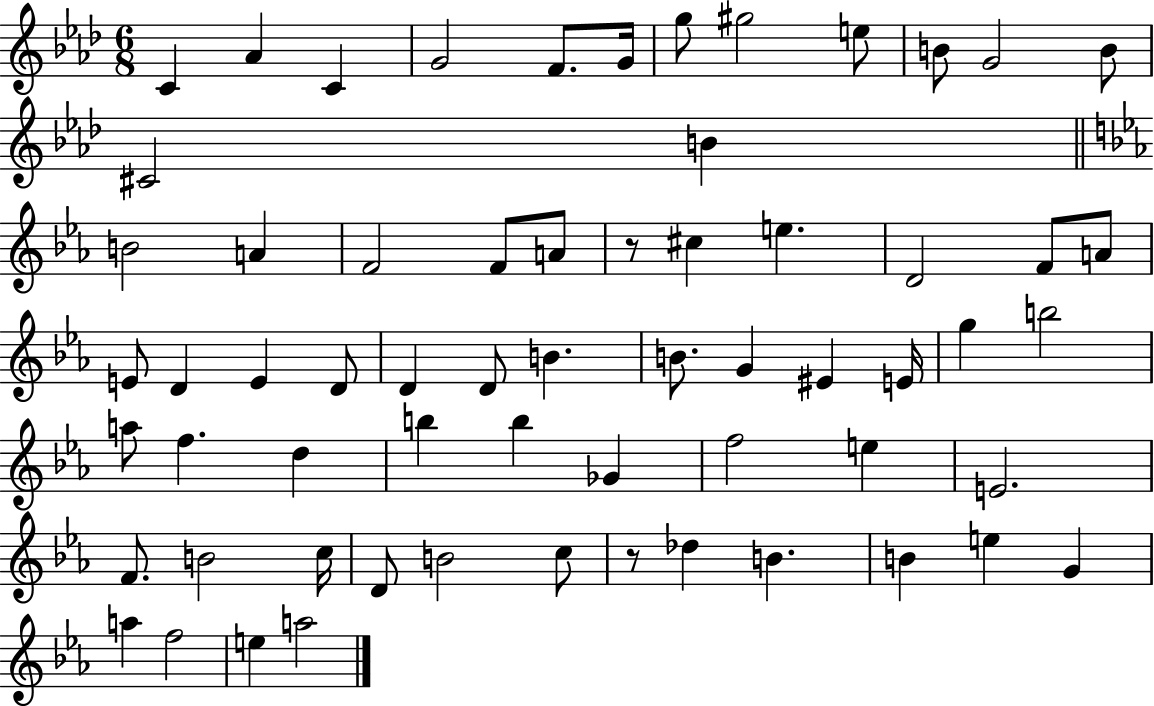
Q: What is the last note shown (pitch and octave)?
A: A5